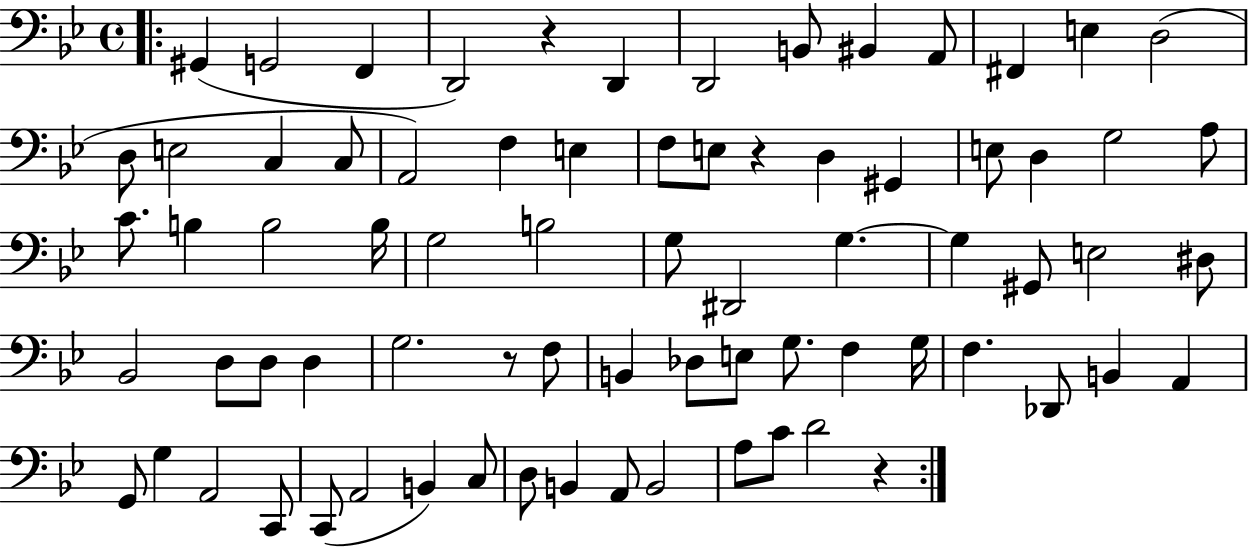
{
  \clef bass
  \time 4/4
  \defaultTimeSignature
  \key bes \major
  \repeat volta 2 { \bar ".|:" gis,4( g,2 f,4 | d,2) r4 d,4 | d,2 b,8 bis,4 a,8 | fis,4 e4 d2( | \break d8 e2 c4 c8 | a,2) f4 e4 | f8 e8 r4 d4 gis,4 | e8 d4 g2 a8 | \break c'8. b4 b2 b16 | g2 b2 | g8 dis,2 g4.~ | g4 gis,8 e2 dis8 | \break bes,2 d8 d8 d4 | g2. r8 f8 | b,4 des8 e8 g8. f4 g16 | f4. des,8 b,4 a,4 | \break g,8 g4 a,2 c,8 | c,8( a,2 b,4) c8 | d8 b,4 a,8 b,2 | a8 c'8 d'2 r4 | \break }
}